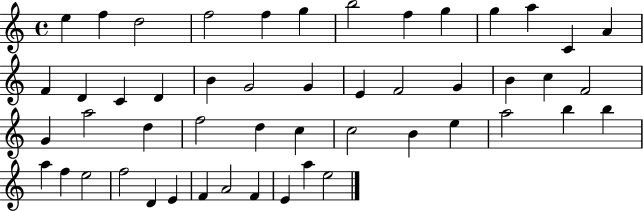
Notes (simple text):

E5/q F5/q D5/h F5/h F5/q G5/q B5/h F5/q G5/q G5/q A5/q C4/q A4/q F4/q D4/q C4/q D4/q B4/q G4/h G4/q E4/q F4/h G4/q B4/q C5/q F4/h G4/q A5/h D5/q F5/h D5/q C5/q C5/h B4/q E5/q A5/h B5/q B5/q A5/q F5/q E5/h F5/h D4/q E4/q F4/q A4/h F4/q E4/q A5/q E5/h